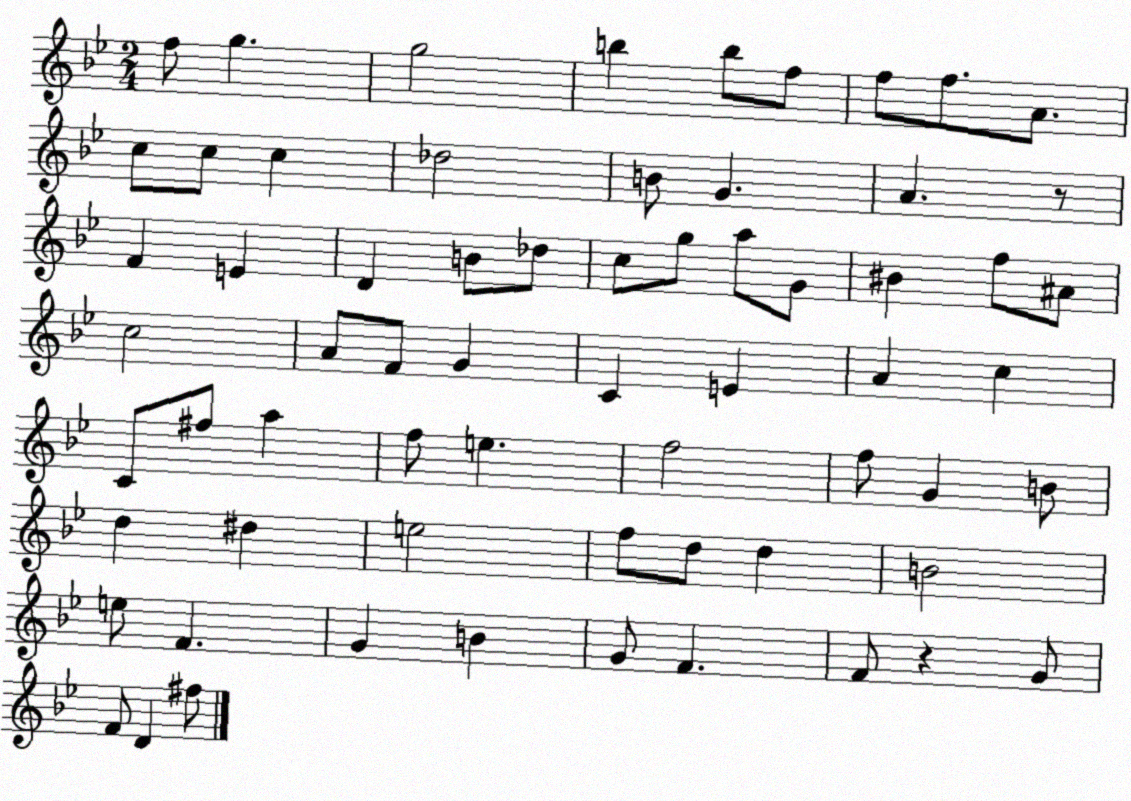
X:1
T:
M:2/4
L:1/8
K:Bb
f g3 | g4 | =b2 =b f | f f3/2 A3/2 |
c c c2 | _d4 | =B G3 | A3 z |
F2 =E2 | D2 =B _d | c g a G | ^B2 f ^A |
c4 | A F G2 | C2 =E2 | A2 c2 |
C ^f a2 | f =e3 | f4 | f G2 =B |
d2 ^d2 | =e4 | f d d2 | =B4 |
=e F3 | G2 =B2 | G F3 | F z2 G |
F D2 ^f |]